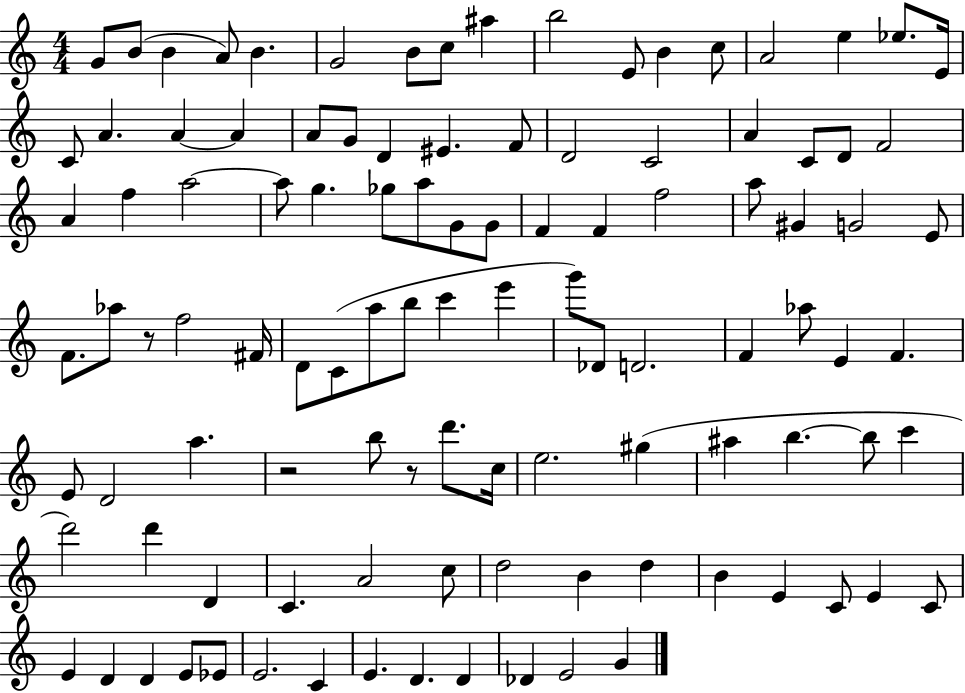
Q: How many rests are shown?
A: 3